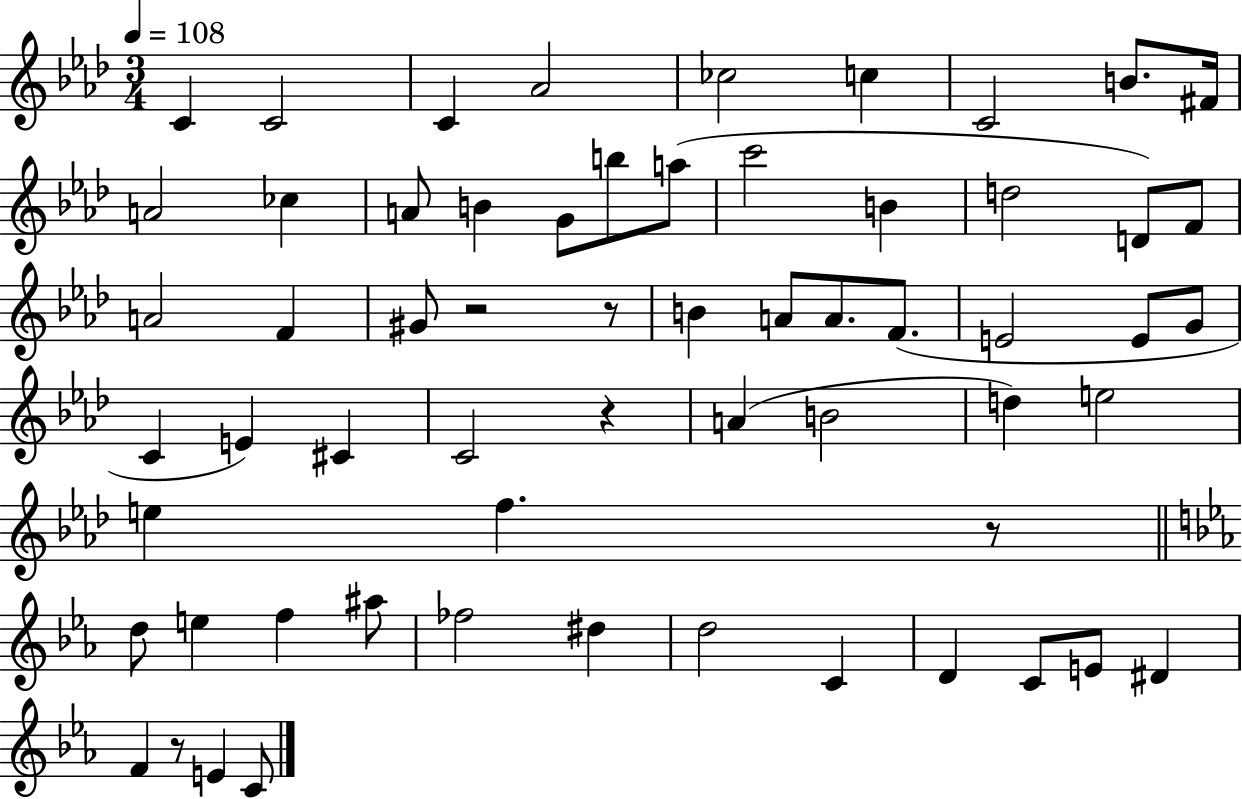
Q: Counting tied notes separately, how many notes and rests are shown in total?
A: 61